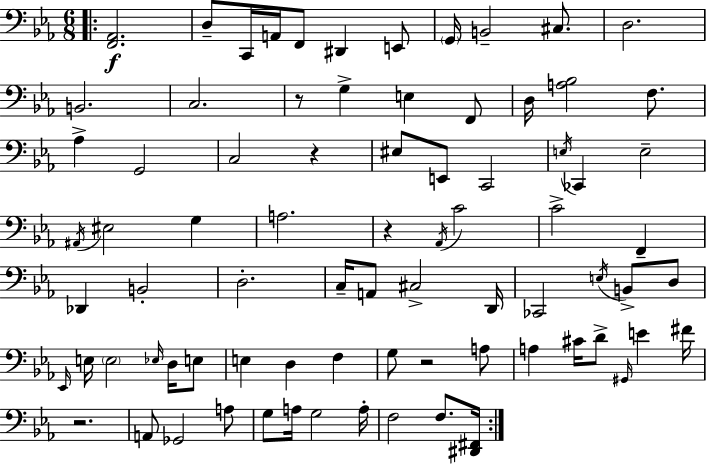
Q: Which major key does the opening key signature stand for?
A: Eb major